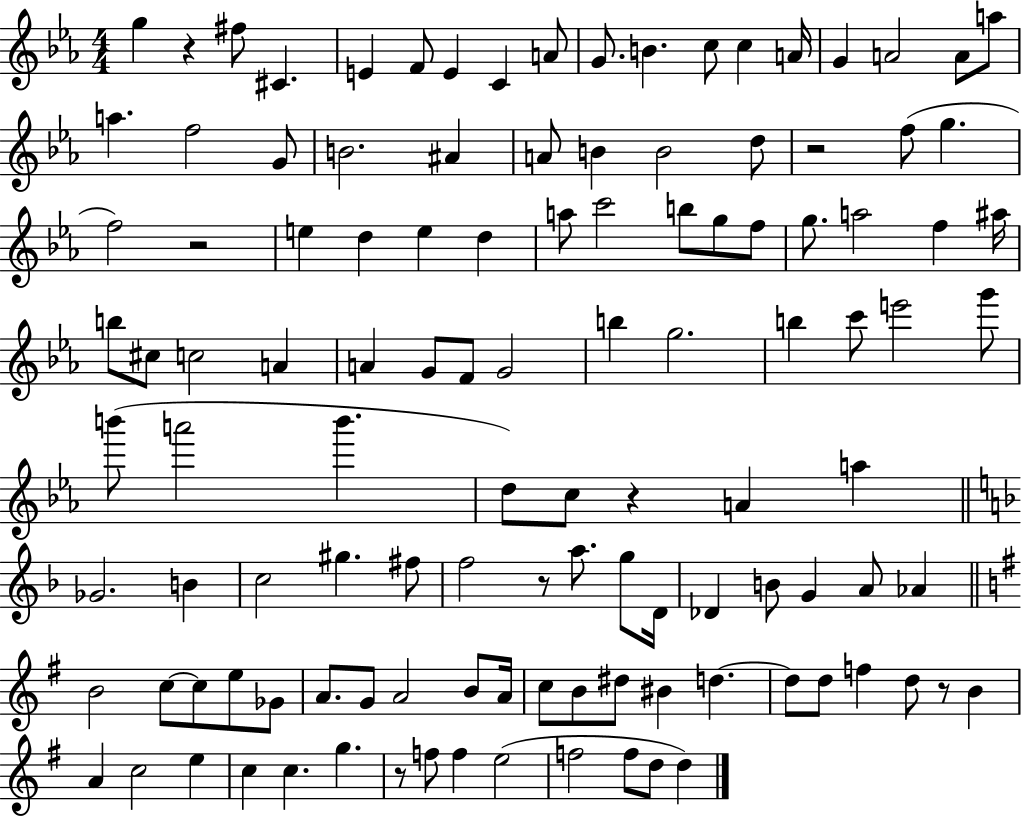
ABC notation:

X:1
T:
M:4/4
L:1/8
K:Eb
g2 z2 ^f ^C3 | =E2 F =E2 C2 =A | G3/2 =B3 c c2 =A/2 | G2 =A4 =A =a |
=a3 f4 G | =B6 ^A2 | =A =B2 =B4 d | z4 (f g3 |
f4) z4 | =e2 d2 =e2 d2 | =a c'4 =b g f | g3/2 =a4 f2 ^a/2 |
=b ^c =c4 =A2 | =A2 G F G4 | =b2 g6 | =b2 c' =e'4 g' |
(=b' =a'4 =b'3 | d) c z2 =A2 =a2 ||
K:Dm
_G6 =B2 | c4 ^g3 ^f | f4 z a3/2 g D/2 | _D2 =B G2 A _A2 ||
K:G
B4 c- c e _G | A3/2 G A4 B A/2 | c B ^d ^B2 =d3- | d d =f2 d z B2 |
A2 c4 e2 | c2 c3 g3 | z =f =f2 (e4 | =f4 =f d d2) |]